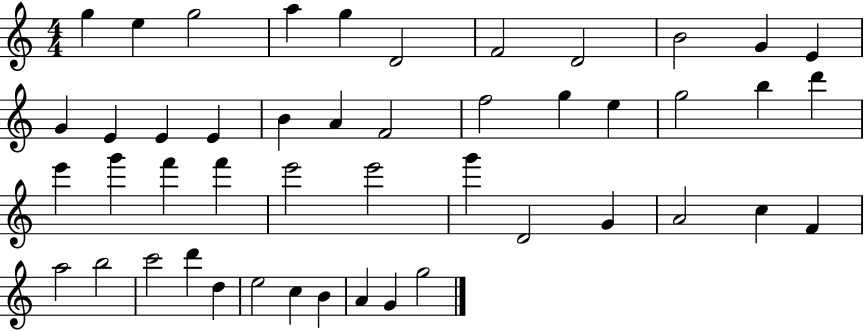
{
  \clef treble
  \numericTimeSignature
  \time 4/4
  \key c \major
  g''4 e''4 g''2 | a''4 g''4 d'2 | f'2 d'2 | b'2 g'4 e'4 | \break g'4 e'4 e'4 e'4 | b'4 a'4 f'2 | f''2 g''4 e''4 | g''2 b''4 d'''4 | \break e'''4 g'''4 f'''4 f'''4 | e'''2 e'''2 | g'''4 d'2 g'4 | a'2 c''4 f'4 | \break a''2 b''2 | c'''2 d'''4 d''4 | e''2 c''4 b'4 | a'4 g'4 g''2 | \break \bar "|."
}